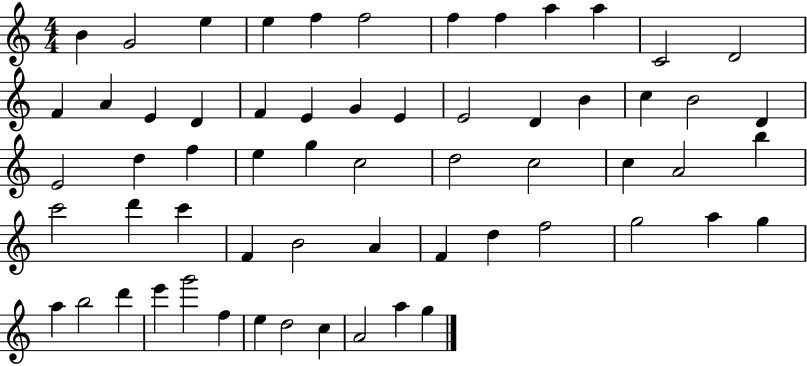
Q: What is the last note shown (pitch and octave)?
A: G5